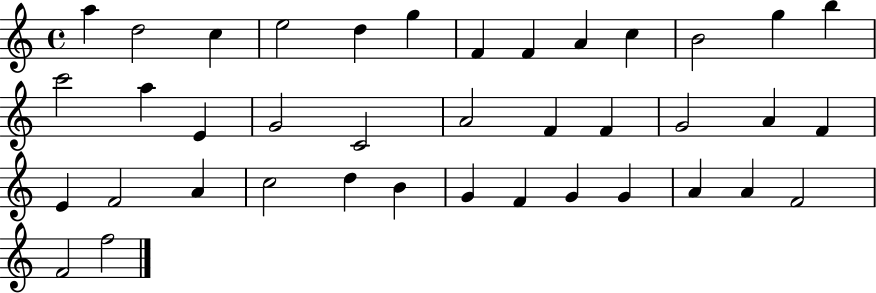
X:1
T:
M:C
L:1/8
K:C
a2 d4 c2 | e4 d2 g2 | F2 F2 A2 c2 | B4 g2 b2 |
c'4 a2 E2 | G4 C4 | A4 F2 F2 | G4 A2 F2 |
E2 F4 A2 | c4 d2 B2 | G2 F2 G2 G2 | A2 A2 F4 |
F4 f4 |]